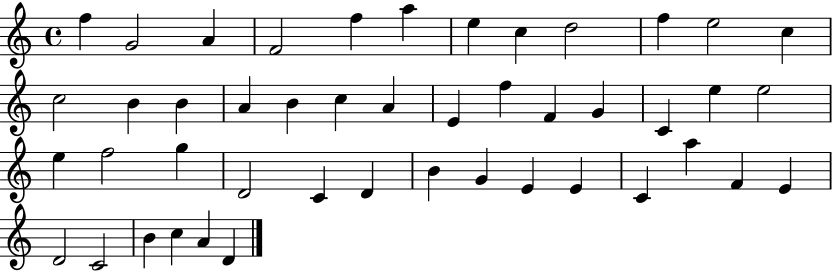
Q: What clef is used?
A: treble